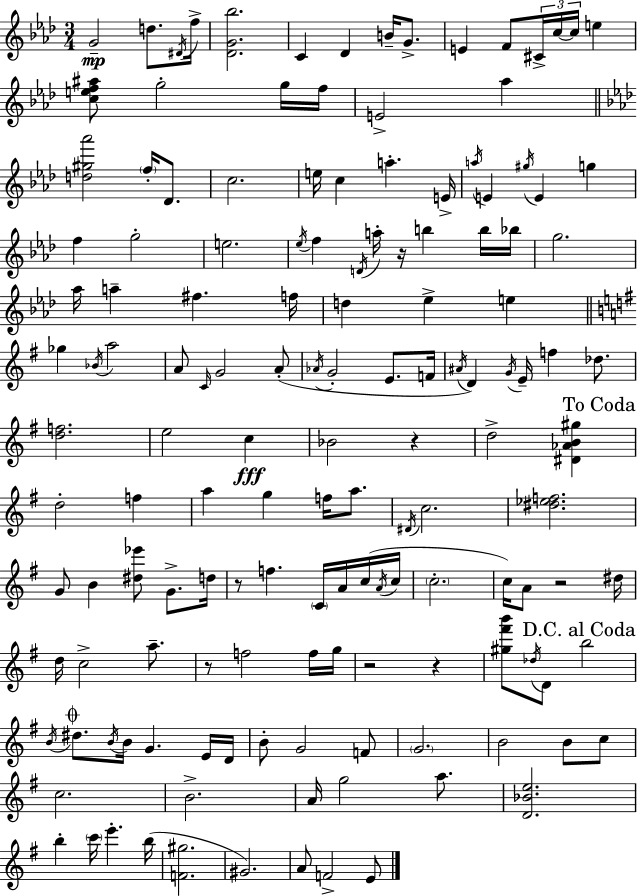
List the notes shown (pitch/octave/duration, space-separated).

G4/h D5/e. {D#4/s} F5/s [Db4,G4,Bb5]/h. C4/q Db4/q B4/s G4/e. E4/q F4/e 3(C#4/s C5/s C5/s) E5/q [C5,E5,F5,A#5]/e G5/h G5/s F5/s E4/h Ab5/q [D5,G#5,Ab6]/h F5/s Db4/e. C5/h. E5/s C5/q A5/q. E4/s {A5/s} E4/q {G#5/s} E4/q G5/q F5/q G5/h E5/h. {Eb5/s} F5/q {D4/s} A5/s R/s B5/q B5/s Bb5/s G5/h. Ab5/s A5/q F#5/q. F5/s D5/q Eb5/q E5/q Gb5/q {Bb4/s} A5/h A4/e {C4/s} G4/h A4/e {Ab4/s} G4/h E4/e. F4/s {A#4/s} D4/q {G4/s} E4/s F5/q Db5/e. [D5,F5]/h. E5/h C5/q Bb4/h R/q D5/h [D#4,Ab4,B4,G#5]/q D5/h F5/q A5/q G5/q F5/s A5/e. {D#4/s} C5/h. [D#5,Eb5,F5]/h. G4/e B4/q [D#5,Eb6]/e G4/e. D5/s R/e F5/q. C4/s A4/s C5/s {A4/s} C5/s C5/h. C5/s A4/e R/h D#5/s D5/s C5/h A5/e. R/e F5/h F5/s G5/s R/h R/q [G#5,F#6,B6]/e {Db5/s} D4/e B5/h {B4/s} D#5/e. {B4/s} B4/s G4/q. E4/s D4/s B4/e G4/h F4/e G4/h. B4/h B4/e C5/e C5/h. B4/h. A4/s G5/h A5/e. [D4,Bb4,E5]/h. B5/q C6/s E6/q. B5/s [F4,G#5]/h. G#4/h. A4/e F4/h E4/e